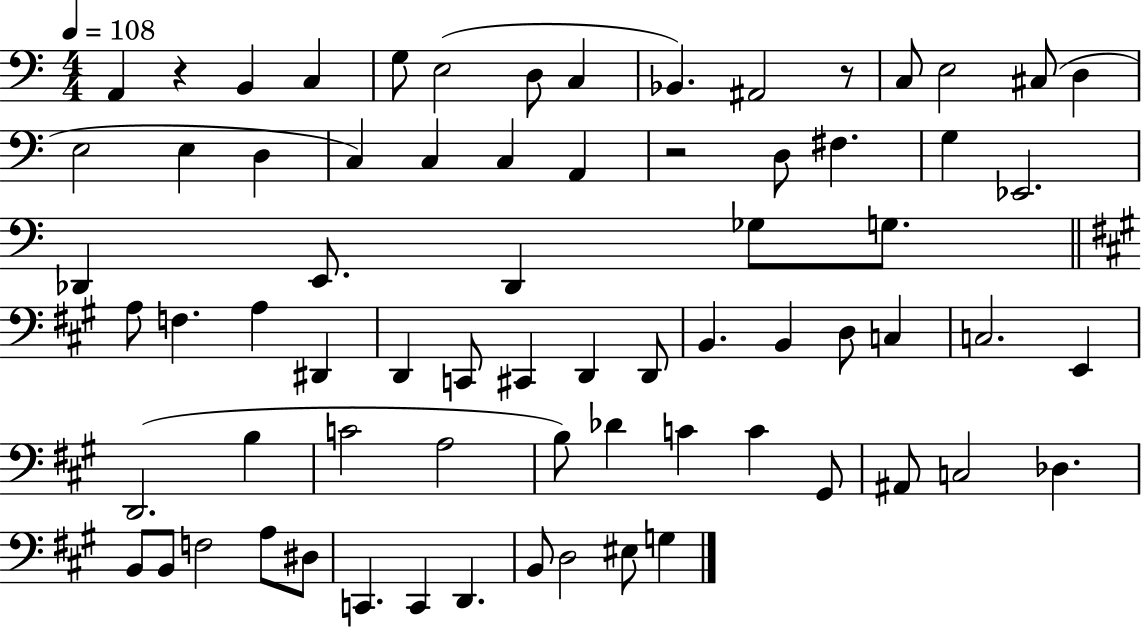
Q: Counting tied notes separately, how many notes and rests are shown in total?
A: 71